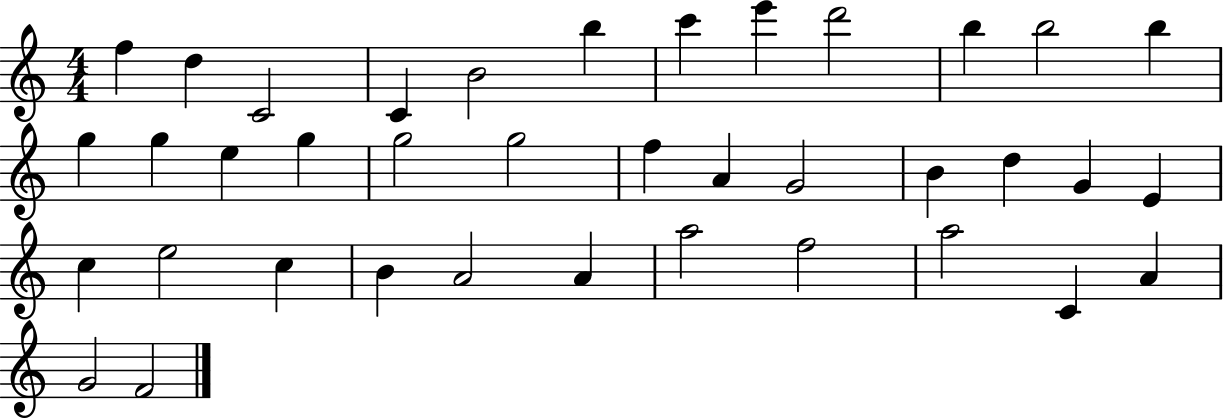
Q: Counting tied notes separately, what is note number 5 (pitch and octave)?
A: B4